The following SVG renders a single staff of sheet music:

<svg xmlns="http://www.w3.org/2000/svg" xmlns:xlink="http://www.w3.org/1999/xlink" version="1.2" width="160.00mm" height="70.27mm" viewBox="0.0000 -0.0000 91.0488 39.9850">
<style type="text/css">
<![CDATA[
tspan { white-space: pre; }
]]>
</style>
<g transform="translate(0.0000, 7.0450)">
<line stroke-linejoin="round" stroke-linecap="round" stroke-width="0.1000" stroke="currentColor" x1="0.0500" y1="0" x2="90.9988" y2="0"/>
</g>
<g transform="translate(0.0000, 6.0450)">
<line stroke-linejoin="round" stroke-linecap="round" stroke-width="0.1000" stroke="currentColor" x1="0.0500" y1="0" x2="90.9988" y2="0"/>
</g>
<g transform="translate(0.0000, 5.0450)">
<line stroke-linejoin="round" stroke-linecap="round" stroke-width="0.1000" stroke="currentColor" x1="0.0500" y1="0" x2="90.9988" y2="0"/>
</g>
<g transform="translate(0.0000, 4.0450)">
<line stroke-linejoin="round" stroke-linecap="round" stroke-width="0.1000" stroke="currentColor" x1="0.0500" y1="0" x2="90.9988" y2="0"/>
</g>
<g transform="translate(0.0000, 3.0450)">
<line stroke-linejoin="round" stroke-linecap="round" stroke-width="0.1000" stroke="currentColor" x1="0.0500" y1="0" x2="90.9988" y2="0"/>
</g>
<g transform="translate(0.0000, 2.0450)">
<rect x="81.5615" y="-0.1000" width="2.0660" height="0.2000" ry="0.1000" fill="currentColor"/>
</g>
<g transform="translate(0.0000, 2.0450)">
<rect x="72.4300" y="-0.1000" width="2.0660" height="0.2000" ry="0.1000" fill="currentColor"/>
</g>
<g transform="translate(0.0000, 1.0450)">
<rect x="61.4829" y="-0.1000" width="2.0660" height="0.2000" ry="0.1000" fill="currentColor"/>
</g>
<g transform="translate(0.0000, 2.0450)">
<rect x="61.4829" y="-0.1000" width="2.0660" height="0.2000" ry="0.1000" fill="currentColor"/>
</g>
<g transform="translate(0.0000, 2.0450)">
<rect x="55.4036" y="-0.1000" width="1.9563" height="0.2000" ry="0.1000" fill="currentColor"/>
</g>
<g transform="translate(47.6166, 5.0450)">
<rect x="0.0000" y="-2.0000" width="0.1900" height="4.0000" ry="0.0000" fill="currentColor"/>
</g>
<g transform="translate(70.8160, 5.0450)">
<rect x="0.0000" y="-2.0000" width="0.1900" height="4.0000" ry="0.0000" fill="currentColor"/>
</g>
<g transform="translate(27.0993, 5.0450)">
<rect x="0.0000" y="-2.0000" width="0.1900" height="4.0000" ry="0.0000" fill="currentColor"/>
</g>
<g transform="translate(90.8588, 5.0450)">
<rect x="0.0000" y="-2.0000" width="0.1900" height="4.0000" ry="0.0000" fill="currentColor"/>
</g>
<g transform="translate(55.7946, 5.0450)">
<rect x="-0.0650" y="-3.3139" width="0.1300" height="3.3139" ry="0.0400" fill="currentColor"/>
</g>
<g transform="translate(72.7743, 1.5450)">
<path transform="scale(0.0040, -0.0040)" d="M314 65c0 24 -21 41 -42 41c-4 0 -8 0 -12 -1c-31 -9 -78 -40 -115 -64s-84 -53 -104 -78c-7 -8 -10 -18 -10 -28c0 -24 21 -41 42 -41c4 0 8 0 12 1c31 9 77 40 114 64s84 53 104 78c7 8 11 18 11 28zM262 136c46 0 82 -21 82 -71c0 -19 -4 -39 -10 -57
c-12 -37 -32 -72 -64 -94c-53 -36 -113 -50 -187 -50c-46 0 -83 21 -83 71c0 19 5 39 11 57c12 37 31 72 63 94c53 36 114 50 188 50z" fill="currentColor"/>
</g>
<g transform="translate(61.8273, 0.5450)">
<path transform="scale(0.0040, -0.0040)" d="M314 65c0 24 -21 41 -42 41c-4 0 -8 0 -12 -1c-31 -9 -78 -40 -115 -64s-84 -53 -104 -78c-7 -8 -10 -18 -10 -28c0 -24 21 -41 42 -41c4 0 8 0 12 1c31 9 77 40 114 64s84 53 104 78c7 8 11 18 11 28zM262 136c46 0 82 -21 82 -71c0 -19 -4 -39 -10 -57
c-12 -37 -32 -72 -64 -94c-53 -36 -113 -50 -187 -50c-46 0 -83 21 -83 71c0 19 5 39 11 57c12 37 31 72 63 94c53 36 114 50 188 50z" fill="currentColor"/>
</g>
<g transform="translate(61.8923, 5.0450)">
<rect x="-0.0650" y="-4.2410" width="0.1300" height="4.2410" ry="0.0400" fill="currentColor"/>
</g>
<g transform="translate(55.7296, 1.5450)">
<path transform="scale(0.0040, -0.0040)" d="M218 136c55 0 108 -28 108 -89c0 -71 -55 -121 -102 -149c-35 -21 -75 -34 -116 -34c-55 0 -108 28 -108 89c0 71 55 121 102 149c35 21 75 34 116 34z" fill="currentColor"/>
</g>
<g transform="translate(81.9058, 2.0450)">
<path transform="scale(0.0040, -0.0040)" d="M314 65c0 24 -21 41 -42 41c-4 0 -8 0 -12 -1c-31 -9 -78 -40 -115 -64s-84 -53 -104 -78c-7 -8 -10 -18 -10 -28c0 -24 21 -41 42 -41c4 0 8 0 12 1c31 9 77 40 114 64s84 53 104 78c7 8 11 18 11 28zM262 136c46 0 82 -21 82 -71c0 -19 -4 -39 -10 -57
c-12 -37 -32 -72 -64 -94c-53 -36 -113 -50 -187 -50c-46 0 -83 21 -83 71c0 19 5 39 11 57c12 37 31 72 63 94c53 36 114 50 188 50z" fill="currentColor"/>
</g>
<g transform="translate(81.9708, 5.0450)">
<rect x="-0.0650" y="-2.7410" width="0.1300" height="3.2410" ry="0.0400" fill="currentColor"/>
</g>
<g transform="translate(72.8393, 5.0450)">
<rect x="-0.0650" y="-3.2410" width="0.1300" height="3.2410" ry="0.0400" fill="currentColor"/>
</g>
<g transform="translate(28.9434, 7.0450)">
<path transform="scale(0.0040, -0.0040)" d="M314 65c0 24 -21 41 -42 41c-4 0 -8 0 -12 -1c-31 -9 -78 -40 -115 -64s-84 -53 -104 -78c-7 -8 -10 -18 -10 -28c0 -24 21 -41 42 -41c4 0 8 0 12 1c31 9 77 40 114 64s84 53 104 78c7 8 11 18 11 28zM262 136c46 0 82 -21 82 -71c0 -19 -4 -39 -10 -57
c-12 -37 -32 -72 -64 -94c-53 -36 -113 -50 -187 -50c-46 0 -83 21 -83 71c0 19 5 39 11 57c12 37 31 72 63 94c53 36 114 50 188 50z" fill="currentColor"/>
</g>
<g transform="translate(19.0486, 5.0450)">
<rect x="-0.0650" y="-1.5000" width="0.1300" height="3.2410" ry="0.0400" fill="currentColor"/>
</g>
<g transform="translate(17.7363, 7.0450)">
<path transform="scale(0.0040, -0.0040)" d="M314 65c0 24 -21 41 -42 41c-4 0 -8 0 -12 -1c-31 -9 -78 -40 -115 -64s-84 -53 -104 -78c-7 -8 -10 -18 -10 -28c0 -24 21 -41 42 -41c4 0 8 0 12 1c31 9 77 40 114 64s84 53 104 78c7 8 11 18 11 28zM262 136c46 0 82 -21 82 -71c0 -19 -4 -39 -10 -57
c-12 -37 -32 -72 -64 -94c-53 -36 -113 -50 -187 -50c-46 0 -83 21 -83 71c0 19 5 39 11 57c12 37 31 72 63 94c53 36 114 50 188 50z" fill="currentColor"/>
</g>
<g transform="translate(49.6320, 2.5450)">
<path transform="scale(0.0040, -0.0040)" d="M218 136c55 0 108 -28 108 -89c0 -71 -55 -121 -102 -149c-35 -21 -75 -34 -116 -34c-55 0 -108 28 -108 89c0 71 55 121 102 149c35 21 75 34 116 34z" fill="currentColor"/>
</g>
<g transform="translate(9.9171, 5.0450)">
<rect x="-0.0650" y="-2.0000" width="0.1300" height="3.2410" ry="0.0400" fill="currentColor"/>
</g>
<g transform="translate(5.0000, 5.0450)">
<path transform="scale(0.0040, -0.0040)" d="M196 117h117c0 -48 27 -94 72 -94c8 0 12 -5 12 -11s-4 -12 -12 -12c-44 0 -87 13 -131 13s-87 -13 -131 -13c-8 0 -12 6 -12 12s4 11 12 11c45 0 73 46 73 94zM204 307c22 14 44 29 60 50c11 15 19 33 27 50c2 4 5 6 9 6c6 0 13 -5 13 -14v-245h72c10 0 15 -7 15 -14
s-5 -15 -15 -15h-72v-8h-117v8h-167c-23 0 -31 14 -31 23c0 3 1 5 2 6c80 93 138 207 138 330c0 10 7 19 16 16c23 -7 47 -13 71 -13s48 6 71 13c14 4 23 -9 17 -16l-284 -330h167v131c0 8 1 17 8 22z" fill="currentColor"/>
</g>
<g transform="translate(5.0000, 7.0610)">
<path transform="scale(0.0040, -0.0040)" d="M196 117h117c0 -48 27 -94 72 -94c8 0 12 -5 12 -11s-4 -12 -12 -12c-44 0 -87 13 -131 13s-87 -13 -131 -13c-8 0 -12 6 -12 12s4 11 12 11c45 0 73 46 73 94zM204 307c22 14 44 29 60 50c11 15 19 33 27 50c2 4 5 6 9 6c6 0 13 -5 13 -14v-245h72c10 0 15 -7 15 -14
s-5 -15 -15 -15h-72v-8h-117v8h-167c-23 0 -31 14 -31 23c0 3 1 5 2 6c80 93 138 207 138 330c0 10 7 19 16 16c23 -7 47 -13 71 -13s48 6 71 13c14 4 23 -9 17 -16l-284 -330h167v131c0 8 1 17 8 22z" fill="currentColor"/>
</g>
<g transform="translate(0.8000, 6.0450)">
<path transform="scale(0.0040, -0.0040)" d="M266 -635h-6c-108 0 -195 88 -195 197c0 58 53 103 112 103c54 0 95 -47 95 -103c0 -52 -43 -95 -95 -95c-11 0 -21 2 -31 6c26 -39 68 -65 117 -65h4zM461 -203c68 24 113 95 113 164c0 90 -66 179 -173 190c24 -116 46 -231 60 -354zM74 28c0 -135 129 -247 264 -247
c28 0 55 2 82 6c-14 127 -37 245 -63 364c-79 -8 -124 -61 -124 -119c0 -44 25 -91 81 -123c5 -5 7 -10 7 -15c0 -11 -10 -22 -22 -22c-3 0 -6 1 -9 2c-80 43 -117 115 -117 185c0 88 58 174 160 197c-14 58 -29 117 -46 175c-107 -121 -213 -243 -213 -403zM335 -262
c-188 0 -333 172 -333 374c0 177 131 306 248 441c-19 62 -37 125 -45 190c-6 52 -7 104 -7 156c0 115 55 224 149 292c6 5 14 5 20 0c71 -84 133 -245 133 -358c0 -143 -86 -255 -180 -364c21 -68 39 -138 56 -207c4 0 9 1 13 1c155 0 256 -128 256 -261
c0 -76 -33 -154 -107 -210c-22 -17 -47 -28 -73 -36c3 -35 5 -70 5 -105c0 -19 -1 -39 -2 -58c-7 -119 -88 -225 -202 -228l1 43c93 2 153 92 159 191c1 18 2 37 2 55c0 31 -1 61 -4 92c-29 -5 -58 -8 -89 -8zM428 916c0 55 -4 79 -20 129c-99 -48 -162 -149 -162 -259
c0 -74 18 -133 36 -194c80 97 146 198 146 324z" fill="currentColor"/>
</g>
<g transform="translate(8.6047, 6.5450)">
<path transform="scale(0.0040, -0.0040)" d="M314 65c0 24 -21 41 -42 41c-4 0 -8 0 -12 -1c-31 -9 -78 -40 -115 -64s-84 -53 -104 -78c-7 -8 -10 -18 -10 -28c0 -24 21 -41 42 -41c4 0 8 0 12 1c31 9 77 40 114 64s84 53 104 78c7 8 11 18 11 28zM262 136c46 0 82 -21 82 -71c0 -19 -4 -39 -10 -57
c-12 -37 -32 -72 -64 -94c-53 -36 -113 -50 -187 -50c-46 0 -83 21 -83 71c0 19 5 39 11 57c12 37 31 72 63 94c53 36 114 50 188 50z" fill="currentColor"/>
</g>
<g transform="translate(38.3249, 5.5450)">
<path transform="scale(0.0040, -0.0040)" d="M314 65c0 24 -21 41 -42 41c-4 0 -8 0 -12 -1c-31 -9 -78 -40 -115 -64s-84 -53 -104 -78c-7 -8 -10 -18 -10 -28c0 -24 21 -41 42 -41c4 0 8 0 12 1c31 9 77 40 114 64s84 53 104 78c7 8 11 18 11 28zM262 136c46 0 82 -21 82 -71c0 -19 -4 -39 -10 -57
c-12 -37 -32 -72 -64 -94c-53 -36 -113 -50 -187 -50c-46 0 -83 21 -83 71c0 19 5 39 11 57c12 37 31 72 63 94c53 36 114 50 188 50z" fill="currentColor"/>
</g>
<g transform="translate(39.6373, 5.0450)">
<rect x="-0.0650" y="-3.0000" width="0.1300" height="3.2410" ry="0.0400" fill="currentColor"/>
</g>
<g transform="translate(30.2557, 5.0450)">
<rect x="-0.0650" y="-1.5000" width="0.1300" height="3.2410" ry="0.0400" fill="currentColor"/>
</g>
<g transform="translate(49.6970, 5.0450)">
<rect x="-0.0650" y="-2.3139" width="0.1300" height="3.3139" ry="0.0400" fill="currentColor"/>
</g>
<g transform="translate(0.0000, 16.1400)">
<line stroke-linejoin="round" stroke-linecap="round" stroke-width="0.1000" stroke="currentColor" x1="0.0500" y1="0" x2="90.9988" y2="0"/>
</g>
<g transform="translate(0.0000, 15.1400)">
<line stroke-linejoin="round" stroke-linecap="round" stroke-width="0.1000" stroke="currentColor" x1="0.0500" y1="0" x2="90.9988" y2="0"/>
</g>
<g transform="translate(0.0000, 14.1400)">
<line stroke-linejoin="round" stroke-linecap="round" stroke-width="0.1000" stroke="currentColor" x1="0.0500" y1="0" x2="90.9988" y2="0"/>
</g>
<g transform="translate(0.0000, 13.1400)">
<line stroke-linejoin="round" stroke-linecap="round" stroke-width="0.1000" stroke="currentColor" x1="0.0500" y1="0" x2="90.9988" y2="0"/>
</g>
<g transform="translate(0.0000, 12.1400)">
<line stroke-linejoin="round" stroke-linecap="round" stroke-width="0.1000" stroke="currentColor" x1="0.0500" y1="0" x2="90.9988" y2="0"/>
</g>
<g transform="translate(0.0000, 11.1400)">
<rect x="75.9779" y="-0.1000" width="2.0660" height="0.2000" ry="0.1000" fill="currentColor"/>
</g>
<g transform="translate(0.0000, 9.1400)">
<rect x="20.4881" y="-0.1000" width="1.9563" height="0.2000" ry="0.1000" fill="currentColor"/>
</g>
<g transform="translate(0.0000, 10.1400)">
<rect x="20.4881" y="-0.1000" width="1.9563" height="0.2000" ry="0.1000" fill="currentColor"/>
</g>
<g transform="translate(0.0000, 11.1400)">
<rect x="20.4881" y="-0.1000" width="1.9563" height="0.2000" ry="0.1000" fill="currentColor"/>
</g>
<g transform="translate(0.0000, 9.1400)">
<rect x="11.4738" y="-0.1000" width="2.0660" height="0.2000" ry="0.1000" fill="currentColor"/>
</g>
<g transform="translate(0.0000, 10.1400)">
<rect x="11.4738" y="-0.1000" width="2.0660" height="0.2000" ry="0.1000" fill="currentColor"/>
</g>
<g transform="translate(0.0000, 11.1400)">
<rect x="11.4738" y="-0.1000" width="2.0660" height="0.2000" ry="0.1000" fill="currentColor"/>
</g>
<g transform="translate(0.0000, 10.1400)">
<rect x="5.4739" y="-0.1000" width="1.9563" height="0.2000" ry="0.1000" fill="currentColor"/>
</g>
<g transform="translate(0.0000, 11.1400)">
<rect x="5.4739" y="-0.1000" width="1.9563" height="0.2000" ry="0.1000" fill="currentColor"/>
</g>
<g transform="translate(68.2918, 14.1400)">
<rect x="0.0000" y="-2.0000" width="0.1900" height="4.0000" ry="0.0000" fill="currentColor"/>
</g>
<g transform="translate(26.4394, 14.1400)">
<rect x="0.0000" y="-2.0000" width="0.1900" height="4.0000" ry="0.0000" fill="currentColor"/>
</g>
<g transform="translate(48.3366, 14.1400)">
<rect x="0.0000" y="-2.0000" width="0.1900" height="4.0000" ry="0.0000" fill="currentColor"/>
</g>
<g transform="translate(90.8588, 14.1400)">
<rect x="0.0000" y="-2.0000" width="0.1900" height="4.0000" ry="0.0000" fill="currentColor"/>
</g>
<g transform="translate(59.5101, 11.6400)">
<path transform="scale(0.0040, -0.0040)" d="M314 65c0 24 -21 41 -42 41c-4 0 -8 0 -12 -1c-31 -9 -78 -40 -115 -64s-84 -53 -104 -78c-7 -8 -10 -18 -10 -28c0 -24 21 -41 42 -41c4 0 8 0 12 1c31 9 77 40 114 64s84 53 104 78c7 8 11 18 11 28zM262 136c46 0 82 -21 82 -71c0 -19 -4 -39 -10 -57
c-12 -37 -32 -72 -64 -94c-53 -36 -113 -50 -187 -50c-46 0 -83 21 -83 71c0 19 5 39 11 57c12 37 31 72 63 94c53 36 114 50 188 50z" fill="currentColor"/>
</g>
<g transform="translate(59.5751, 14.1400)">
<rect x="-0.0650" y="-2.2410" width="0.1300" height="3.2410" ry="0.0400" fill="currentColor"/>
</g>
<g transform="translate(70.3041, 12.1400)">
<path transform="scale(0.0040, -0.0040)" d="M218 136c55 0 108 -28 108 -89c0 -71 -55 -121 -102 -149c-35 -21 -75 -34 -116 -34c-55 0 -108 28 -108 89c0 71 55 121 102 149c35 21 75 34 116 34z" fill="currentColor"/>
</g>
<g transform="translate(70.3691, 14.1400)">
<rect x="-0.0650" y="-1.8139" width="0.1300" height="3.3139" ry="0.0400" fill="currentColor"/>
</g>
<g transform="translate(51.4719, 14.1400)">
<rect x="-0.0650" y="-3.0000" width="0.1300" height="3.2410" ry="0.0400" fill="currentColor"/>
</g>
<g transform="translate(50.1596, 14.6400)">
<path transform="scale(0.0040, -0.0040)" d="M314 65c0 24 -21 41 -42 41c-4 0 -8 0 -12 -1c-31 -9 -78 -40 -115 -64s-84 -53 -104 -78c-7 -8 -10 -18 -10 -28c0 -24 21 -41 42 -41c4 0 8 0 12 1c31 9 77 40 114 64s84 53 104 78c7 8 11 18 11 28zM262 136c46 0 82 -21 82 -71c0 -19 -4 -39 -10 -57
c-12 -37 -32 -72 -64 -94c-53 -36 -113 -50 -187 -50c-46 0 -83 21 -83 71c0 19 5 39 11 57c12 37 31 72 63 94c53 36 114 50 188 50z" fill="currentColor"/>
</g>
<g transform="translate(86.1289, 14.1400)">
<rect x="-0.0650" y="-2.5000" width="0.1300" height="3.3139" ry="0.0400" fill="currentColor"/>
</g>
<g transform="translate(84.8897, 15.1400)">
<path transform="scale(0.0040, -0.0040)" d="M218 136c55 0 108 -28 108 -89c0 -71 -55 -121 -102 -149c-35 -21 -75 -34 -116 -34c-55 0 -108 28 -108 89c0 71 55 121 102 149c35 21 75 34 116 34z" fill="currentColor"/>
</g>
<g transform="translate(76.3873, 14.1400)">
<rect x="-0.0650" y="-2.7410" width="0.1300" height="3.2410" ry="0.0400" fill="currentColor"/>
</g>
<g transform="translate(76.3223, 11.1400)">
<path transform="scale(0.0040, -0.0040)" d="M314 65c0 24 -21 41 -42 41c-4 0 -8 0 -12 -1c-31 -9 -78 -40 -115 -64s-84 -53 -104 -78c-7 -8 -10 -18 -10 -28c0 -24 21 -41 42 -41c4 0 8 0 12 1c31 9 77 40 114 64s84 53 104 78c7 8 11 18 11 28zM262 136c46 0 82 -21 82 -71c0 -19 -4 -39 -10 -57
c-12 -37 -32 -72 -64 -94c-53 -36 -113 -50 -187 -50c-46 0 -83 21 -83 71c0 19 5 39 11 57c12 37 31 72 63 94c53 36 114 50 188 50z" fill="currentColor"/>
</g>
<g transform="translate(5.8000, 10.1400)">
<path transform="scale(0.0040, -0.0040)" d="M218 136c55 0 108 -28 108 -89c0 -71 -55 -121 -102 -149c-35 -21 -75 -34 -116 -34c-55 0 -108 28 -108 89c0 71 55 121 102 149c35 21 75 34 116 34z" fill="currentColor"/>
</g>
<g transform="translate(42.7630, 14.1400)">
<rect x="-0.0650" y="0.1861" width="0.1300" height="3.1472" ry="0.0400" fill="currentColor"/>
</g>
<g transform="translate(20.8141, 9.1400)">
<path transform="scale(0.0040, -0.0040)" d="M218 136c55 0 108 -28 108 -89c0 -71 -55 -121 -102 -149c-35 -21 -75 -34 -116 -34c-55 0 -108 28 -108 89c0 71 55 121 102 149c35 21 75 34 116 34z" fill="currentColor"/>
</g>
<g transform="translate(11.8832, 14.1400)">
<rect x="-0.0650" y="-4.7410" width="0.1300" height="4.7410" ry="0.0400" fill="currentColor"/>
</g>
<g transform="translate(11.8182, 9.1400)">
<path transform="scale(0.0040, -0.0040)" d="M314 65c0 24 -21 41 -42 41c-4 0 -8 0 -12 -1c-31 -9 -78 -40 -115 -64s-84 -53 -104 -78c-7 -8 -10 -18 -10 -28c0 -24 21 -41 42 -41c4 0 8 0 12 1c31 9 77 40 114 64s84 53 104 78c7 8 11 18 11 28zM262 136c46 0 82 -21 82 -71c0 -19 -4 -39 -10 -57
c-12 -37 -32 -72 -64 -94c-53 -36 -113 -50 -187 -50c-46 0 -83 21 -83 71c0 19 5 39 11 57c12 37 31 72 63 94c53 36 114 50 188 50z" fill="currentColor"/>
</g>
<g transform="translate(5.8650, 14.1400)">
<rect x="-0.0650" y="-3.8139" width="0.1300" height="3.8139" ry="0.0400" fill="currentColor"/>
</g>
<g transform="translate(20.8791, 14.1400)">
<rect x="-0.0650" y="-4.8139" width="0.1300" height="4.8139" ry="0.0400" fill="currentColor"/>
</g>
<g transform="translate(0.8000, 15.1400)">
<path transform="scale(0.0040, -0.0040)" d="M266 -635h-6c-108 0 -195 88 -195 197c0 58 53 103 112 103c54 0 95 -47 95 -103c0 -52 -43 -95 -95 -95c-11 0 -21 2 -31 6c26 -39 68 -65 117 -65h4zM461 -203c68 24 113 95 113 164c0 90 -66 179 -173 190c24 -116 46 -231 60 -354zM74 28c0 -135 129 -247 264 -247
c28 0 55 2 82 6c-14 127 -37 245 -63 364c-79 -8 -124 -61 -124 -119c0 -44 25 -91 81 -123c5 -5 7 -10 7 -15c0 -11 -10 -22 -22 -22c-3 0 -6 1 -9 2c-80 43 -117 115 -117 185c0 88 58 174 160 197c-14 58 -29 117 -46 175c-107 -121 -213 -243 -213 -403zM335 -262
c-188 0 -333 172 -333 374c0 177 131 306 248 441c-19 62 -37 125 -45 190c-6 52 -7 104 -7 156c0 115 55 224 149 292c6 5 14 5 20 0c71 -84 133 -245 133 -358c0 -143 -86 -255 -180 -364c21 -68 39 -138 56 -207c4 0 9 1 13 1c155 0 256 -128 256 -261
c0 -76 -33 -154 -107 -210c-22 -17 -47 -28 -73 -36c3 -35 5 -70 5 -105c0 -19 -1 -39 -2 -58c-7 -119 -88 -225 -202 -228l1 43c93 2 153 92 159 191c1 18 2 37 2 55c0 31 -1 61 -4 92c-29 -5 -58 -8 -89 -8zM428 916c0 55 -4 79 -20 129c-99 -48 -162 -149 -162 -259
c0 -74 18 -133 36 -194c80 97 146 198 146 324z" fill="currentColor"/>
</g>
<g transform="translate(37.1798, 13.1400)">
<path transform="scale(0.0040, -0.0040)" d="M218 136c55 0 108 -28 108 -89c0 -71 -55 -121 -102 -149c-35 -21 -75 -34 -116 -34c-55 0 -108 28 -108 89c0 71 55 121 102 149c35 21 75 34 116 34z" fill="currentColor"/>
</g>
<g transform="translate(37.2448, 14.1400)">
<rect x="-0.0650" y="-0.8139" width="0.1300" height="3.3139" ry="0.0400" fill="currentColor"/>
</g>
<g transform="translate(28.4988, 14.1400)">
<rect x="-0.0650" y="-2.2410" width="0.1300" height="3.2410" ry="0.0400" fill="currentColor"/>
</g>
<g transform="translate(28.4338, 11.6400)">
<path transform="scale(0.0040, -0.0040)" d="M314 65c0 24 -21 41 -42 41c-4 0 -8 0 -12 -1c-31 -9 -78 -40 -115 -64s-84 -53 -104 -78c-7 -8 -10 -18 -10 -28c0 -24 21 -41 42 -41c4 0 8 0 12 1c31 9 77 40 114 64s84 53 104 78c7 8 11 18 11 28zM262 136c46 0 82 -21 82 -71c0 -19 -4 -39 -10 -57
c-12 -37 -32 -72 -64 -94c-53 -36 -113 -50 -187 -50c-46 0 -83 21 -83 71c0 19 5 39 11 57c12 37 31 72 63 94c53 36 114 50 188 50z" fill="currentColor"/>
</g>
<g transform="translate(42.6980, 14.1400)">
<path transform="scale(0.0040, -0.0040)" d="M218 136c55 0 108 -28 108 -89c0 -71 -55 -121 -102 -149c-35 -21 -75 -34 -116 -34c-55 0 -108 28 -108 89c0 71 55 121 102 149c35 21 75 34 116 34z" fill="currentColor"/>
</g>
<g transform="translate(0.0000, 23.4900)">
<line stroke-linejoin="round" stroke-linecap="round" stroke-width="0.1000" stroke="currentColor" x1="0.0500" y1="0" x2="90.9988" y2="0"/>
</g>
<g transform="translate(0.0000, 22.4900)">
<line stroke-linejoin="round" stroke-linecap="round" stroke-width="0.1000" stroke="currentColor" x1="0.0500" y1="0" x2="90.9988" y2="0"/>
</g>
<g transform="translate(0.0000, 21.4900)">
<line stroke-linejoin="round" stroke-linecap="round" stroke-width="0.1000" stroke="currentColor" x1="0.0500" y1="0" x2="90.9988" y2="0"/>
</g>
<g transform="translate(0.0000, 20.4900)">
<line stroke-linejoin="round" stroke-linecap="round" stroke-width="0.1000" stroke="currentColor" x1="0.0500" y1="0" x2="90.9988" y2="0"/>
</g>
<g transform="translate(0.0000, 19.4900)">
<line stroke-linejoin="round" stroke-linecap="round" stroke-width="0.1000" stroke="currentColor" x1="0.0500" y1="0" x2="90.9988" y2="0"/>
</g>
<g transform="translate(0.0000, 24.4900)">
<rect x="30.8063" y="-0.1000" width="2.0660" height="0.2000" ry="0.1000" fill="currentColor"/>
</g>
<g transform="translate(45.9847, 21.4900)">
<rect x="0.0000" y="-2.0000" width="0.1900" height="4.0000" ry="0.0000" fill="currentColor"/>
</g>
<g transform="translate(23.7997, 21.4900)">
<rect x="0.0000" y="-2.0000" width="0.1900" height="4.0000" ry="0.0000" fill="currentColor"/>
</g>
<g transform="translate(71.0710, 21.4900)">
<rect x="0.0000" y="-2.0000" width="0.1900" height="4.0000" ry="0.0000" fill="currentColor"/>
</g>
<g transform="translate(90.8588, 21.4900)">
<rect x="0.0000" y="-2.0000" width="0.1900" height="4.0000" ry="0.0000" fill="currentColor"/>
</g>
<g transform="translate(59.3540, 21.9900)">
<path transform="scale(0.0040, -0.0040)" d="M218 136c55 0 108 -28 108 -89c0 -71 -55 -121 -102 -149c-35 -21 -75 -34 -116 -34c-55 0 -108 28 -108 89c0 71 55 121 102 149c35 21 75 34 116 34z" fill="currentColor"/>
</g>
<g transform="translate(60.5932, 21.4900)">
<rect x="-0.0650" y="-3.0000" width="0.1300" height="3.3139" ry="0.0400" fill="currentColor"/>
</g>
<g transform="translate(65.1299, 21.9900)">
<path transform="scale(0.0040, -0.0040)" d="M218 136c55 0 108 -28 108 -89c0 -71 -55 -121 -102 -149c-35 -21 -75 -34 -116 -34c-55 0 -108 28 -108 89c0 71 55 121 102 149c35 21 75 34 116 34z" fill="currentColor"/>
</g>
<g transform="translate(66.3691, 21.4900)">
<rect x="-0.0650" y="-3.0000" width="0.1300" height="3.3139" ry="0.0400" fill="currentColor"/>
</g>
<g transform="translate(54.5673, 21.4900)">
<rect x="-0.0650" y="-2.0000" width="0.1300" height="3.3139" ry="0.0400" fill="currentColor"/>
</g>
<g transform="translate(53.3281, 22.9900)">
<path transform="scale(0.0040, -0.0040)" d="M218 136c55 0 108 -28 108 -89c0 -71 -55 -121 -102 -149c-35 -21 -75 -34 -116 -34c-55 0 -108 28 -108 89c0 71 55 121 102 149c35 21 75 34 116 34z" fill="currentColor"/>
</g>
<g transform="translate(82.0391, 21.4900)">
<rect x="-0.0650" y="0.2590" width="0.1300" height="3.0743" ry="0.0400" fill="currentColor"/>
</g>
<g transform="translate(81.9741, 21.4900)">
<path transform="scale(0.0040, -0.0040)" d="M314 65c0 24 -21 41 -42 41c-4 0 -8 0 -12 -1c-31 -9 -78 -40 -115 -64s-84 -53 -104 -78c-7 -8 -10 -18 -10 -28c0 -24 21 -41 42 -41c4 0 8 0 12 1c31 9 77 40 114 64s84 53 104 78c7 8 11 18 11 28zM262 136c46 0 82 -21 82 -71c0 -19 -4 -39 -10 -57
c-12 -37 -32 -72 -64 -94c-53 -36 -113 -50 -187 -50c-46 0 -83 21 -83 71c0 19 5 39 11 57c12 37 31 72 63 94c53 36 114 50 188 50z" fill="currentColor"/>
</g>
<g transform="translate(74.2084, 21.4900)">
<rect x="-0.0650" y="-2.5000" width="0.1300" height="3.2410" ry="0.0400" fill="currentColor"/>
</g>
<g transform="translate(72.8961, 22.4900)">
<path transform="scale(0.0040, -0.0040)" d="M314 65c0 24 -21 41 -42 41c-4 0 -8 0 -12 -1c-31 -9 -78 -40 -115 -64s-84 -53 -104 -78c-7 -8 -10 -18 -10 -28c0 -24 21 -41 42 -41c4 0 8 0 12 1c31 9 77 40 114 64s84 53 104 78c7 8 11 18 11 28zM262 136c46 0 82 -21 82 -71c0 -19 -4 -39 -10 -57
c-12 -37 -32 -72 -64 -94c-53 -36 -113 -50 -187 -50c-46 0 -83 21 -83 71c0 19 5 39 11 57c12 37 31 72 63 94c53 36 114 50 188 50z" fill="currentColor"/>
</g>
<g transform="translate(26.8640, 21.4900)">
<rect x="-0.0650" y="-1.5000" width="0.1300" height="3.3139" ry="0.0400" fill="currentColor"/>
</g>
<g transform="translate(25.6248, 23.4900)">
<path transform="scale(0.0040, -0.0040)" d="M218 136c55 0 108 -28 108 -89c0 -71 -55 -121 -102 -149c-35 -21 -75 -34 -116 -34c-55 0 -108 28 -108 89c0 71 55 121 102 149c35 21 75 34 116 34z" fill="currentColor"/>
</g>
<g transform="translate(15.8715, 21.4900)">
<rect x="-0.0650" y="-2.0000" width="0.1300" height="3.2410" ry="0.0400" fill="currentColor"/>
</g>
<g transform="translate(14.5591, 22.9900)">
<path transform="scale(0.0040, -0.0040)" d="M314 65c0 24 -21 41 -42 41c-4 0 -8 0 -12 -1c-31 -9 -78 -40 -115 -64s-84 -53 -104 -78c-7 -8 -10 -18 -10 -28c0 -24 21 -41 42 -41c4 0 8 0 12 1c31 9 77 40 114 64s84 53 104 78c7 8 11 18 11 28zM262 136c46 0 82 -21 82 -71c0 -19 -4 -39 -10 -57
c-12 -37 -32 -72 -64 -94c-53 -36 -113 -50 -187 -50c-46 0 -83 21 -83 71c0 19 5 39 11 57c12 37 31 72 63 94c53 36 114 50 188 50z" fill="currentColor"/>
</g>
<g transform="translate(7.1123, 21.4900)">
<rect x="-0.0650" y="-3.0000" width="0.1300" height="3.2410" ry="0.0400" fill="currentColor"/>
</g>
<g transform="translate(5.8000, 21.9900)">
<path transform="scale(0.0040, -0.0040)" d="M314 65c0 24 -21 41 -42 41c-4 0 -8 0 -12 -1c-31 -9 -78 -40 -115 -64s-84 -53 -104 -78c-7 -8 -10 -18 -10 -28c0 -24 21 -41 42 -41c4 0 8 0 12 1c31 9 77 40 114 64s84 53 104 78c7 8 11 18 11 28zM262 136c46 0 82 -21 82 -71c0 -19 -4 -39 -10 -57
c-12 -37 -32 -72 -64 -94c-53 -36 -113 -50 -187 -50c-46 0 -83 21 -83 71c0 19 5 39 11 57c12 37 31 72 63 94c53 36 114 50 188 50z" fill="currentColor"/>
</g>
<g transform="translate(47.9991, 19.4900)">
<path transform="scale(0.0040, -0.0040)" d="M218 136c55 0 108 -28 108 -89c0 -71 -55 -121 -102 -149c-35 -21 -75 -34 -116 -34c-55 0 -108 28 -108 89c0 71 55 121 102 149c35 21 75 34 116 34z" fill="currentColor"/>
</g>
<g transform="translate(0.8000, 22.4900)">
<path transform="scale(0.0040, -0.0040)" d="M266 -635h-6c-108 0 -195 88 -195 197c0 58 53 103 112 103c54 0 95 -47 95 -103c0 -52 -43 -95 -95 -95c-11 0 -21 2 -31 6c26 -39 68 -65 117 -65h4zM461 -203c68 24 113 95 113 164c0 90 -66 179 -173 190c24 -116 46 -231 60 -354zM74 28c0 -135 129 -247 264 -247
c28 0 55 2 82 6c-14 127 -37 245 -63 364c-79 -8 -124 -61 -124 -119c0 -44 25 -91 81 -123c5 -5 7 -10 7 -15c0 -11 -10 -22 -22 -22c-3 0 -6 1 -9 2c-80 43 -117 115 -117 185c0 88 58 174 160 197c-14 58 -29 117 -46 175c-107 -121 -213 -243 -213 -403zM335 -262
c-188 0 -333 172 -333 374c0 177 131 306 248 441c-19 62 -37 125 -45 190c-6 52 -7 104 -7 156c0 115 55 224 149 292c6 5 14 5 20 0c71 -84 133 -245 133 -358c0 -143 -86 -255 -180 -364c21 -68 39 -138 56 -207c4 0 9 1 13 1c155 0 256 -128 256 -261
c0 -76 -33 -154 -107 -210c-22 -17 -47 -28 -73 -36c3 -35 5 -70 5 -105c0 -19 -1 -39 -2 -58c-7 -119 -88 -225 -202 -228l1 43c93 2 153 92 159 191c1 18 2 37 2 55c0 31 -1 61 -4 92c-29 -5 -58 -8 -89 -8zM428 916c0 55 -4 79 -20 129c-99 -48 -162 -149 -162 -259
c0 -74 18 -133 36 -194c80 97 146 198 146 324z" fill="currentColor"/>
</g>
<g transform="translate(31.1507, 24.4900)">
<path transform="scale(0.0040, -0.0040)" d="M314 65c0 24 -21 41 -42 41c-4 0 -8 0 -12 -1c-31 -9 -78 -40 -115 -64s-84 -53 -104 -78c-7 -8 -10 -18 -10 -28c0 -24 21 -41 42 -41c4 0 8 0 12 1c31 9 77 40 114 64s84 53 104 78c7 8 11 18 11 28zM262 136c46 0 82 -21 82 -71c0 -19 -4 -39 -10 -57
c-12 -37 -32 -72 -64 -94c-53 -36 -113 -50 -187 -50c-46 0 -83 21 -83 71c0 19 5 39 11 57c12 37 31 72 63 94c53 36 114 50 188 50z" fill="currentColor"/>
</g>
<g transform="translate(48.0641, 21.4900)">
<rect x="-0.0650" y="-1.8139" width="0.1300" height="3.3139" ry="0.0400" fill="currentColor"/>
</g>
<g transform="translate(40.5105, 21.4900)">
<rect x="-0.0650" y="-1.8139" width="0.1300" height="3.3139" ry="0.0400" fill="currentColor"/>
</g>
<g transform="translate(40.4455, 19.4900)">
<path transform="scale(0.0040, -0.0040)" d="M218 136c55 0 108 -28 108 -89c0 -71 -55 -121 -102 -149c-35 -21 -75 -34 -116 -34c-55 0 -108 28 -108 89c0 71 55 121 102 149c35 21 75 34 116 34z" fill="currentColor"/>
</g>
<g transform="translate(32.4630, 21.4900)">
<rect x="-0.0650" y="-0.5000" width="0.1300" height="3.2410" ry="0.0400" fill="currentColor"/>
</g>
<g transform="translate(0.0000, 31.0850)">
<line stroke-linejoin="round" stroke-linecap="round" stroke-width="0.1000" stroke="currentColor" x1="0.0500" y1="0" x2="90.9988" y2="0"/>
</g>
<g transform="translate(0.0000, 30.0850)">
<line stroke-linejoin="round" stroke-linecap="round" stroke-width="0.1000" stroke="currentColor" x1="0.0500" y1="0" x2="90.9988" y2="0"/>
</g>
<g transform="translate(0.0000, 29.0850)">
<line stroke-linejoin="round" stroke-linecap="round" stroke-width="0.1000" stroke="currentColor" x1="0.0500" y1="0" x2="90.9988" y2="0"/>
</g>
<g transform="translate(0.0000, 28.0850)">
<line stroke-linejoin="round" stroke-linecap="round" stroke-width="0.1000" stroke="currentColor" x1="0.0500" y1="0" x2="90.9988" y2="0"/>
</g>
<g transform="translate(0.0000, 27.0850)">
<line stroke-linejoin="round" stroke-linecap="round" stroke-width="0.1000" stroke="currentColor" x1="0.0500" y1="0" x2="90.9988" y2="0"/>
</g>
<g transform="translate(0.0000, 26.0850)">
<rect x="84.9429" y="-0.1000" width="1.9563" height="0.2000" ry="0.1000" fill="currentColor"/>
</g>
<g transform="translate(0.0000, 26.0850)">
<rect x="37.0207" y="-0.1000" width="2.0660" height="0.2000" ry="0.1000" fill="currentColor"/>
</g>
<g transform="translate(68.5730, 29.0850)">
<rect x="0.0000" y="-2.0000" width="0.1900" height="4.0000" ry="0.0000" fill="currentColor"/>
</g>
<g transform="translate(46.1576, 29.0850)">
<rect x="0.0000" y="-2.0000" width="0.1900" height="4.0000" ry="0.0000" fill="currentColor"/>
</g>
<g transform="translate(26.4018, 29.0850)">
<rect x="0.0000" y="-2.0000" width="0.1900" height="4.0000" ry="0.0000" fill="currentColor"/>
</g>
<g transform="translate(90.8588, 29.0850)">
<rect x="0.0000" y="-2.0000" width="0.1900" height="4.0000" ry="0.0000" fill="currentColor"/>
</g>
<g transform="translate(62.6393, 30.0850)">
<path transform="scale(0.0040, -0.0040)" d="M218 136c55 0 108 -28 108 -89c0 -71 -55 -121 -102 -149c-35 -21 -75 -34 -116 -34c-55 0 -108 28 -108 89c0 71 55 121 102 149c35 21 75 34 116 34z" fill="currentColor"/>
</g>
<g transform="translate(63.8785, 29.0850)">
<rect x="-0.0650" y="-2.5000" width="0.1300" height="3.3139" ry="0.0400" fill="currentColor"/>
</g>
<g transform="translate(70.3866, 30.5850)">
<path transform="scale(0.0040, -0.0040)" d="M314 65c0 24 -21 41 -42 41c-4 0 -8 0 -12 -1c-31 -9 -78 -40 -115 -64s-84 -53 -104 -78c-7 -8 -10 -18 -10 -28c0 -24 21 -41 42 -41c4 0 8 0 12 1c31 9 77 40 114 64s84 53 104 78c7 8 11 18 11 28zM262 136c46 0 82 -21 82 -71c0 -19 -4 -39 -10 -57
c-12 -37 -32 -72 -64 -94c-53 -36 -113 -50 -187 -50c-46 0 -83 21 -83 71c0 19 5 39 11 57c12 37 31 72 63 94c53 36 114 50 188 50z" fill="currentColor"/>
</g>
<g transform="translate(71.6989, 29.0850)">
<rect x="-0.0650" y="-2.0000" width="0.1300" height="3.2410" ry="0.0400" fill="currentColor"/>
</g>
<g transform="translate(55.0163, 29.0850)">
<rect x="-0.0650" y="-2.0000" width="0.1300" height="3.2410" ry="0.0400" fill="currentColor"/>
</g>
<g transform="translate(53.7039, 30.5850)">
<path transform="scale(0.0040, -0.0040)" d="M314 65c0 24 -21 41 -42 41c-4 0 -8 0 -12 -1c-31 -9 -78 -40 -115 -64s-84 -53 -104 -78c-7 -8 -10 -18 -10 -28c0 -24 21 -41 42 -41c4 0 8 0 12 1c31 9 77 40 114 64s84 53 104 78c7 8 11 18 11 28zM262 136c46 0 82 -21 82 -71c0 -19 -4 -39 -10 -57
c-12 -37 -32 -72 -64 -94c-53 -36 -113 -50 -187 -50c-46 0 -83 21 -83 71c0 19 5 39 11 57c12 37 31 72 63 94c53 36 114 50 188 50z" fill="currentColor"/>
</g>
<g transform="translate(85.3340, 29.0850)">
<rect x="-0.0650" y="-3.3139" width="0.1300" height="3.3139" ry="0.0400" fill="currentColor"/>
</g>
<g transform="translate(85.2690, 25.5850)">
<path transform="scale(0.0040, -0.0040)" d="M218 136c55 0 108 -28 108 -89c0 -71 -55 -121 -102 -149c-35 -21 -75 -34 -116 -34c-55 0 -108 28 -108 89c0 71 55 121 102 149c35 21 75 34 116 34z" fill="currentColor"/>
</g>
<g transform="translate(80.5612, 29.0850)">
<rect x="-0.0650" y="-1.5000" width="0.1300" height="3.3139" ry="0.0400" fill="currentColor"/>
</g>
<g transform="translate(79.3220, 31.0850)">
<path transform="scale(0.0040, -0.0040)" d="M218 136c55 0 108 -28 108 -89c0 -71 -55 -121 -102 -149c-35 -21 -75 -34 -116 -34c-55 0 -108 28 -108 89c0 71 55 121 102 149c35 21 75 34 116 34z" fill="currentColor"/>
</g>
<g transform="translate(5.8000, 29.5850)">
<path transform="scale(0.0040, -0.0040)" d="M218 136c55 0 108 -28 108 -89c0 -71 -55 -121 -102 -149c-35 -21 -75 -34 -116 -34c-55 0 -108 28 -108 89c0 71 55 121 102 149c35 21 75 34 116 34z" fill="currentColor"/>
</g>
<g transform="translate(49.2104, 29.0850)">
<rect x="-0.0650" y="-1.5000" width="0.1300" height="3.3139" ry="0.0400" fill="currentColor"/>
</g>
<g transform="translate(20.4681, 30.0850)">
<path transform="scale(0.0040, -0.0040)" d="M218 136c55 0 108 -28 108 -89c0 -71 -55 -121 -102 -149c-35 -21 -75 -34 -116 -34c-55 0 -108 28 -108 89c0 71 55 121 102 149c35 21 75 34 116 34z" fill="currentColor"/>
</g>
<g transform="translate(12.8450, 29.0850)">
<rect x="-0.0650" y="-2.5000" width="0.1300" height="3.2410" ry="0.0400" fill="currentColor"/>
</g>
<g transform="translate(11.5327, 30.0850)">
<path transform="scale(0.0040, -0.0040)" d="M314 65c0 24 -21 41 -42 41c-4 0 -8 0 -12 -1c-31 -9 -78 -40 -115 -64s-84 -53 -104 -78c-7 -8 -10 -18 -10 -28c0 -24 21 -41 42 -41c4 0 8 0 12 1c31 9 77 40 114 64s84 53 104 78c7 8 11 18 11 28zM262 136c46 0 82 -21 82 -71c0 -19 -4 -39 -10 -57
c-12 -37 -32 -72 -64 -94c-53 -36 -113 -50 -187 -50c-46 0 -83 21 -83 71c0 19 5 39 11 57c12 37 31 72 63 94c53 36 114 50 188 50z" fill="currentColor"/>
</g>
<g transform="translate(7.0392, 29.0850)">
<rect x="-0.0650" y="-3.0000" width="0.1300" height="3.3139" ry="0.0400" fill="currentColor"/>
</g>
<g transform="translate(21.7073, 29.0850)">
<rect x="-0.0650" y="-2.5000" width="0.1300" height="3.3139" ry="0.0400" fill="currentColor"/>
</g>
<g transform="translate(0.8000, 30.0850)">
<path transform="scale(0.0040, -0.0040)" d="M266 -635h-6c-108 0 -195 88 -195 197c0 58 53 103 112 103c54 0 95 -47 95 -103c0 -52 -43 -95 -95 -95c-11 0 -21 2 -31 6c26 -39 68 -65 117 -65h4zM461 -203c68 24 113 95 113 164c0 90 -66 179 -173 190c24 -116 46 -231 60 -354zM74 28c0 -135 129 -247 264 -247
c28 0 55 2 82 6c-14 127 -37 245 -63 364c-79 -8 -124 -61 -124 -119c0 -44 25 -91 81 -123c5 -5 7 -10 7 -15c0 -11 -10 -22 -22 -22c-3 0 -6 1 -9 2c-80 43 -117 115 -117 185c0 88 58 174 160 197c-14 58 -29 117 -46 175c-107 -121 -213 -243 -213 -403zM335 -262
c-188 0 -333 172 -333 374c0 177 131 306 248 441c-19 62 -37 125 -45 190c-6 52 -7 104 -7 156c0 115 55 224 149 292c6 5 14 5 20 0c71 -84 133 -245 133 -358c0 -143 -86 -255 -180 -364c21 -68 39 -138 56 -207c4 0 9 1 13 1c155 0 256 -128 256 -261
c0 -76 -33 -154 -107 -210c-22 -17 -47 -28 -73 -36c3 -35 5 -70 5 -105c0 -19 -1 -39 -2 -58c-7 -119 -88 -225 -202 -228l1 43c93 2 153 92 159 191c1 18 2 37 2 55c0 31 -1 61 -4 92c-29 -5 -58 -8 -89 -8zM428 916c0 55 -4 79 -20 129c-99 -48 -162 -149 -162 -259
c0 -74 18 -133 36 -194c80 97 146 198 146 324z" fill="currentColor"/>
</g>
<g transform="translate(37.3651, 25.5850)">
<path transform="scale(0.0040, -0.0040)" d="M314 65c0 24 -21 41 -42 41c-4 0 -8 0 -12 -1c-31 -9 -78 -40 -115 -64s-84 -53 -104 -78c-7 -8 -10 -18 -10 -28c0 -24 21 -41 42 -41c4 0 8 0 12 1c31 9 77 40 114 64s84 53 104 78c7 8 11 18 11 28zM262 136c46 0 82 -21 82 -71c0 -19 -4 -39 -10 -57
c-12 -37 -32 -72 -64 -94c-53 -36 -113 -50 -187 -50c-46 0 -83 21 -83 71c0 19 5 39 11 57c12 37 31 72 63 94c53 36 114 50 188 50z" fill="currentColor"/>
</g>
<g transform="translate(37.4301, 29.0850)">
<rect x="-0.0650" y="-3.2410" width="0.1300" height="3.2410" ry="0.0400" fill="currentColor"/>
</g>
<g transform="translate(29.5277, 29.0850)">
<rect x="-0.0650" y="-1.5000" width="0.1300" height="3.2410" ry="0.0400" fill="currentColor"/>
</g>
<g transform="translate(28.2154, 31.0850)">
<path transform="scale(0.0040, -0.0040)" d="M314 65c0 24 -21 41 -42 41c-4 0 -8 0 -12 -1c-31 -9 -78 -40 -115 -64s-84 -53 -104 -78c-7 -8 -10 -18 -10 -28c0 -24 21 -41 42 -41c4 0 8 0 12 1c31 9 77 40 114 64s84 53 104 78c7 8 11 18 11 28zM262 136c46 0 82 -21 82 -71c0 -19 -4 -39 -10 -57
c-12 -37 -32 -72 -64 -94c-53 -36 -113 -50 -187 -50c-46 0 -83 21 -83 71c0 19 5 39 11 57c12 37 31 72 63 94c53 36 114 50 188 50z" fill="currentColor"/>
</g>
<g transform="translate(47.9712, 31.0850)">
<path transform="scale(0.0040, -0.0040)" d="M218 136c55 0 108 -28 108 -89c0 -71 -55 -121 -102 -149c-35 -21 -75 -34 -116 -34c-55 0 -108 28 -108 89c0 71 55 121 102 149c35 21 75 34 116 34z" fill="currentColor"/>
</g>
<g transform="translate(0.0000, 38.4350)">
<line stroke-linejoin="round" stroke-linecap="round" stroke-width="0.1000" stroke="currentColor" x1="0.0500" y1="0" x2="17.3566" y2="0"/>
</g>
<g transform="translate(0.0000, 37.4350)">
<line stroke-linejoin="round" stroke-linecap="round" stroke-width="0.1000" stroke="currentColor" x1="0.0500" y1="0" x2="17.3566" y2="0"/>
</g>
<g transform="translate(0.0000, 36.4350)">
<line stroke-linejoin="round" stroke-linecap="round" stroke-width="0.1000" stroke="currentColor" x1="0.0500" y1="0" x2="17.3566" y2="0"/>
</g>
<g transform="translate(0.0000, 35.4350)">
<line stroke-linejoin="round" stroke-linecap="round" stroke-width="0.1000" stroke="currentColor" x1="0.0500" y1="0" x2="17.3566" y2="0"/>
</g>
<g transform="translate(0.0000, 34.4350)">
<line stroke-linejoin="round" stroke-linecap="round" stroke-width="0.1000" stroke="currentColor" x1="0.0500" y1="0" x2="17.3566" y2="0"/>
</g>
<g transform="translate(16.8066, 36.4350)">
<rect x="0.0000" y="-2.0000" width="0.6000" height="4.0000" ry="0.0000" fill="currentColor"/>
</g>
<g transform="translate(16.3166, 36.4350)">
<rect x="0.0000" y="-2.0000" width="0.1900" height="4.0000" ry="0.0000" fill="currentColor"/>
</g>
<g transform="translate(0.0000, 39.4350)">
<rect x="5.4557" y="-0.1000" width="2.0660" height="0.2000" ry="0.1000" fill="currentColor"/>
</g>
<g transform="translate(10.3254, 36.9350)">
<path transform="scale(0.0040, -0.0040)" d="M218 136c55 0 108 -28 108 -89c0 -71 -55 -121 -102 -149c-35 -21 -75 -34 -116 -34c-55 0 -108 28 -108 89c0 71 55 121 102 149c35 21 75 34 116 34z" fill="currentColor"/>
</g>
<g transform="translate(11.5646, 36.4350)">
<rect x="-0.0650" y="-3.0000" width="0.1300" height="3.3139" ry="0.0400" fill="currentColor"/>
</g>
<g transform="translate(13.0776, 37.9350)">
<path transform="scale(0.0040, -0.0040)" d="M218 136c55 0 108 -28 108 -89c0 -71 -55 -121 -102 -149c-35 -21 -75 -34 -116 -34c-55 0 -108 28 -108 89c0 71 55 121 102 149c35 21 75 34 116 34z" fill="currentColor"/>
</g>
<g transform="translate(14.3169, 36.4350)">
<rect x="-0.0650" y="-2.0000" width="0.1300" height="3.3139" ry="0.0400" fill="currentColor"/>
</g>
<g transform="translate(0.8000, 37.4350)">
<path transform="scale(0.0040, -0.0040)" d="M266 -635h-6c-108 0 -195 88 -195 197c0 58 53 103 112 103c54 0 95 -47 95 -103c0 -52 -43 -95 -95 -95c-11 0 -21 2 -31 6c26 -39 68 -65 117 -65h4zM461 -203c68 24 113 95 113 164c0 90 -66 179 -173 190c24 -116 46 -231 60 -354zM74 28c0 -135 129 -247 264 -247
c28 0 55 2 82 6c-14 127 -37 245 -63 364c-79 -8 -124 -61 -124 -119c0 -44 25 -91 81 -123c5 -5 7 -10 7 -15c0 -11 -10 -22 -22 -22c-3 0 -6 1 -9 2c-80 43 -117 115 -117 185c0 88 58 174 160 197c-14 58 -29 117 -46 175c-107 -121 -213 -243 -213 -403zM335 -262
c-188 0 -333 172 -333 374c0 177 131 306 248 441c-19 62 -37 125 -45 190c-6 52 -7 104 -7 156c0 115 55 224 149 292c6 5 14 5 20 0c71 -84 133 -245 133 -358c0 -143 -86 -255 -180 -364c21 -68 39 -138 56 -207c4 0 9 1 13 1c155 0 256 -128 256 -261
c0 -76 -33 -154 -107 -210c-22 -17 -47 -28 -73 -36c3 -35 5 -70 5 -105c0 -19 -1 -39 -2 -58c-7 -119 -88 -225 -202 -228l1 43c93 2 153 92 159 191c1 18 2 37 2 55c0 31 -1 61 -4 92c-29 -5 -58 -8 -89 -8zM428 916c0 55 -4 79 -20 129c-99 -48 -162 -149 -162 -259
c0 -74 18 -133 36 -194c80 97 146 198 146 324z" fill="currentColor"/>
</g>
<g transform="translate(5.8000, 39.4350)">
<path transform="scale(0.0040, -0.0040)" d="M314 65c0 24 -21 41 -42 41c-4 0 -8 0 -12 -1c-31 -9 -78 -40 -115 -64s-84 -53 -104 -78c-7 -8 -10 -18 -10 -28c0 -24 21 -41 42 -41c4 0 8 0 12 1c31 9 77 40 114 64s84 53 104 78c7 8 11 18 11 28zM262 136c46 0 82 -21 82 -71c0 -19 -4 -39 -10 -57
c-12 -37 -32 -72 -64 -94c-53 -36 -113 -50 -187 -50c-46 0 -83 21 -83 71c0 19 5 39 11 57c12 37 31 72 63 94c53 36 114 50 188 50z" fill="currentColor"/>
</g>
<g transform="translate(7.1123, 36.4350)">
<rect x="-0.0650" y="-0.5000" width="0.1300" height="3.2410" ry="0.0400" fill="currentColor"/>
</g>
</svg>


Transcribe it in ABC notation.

X:1
T:
M:4/4
L:1/8
K:C
F4 E4 | E4 A4 | g2 b2 d'4 | b4 a4 |
c'2 e'4 e'2 | g4 d2 B2 | A4 g4 | f2 a4 G2 |
A4 F4 | E2 C4 f2 | f2 F2 A2 A2 | G4 B4 |
A2 G4 G2 | E4 b4 | E2 F4 G2 | F4 E2 b2 |
C4 A2 F2 |]